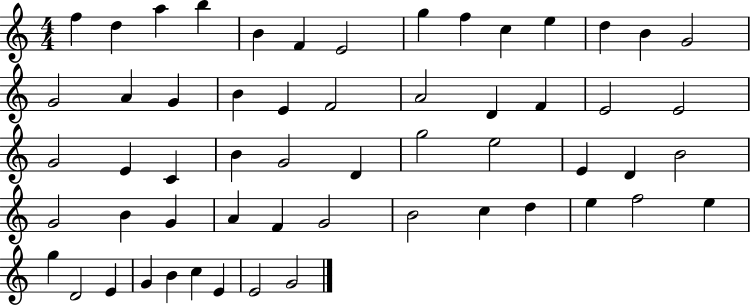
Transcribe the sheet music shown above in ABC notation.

X:1
T:
M:4/4
L:1/8
K:C
f2 d2 a2 b2 | B2 F2 E4 | g2 f2 c2 e2 | d2 B2 G4 |
G4 A2 G2 | B2 E2 F4 | A4 D2 F2 | E4 E4 |
G4 E2 C2 | B2 G4 D2 | g4 e4 | E2 D2 B4 |
G4 B2 G2 | A2 F2 G4 | B4 c2 d2 | e2 f4 e2 |
g2 D4 E2 | G2 B2 c2 E2 | E4 G4 |]